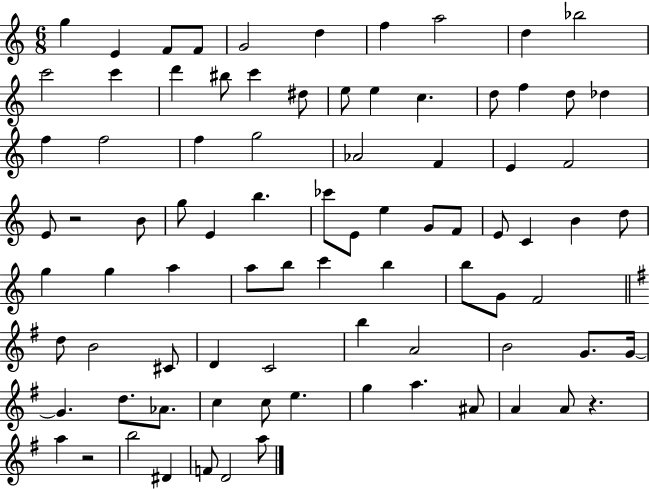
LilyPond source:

{
  \clef treble
  \numericTimeSignature
  \time 6/8
  \key c \major
  g''4 e'4 f'8 f'8 | g'2 d''4 | f''4 a''2 | d''4 bes''2 | \break c'''2 c'''4 | d'''4 bis''8 c'''4 dis''8 | e''8 e''4 c''4. | d''8 f''4 d''8 des''4 | \break f''4 f''2 | f''4 g''2 | aes'2 f'4 | e'4 f'2 | \break e'8 r2 b'8 | g''8 e'4 b''4. | ces'''8 e'8 e''4 g'8 f'8 | e'8 c'4 b'4 d''8 | \break g''4 g''4 a''4 | a''8 b''8 c'''4 b''4 | b''8 g'8 f'2 | \bar "||" \break \key e \minor d''8 b'2 cis'8 | d'4 c'2 | b''4 a'2 | b'2 g'8. g'16~ | \break g'4. d''8. aes'8. | c''4 c''8 e''4. | g''4 a''4. ais'8 | a'4 a'8 r4. | \break a''4 r2 | b''2 dis'4 | f'8 d'2 a''8 | \bar "|."
}